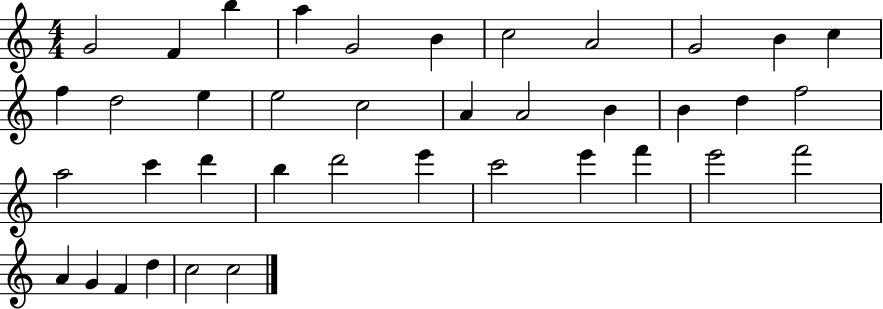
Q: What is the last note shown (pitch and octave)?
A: C5